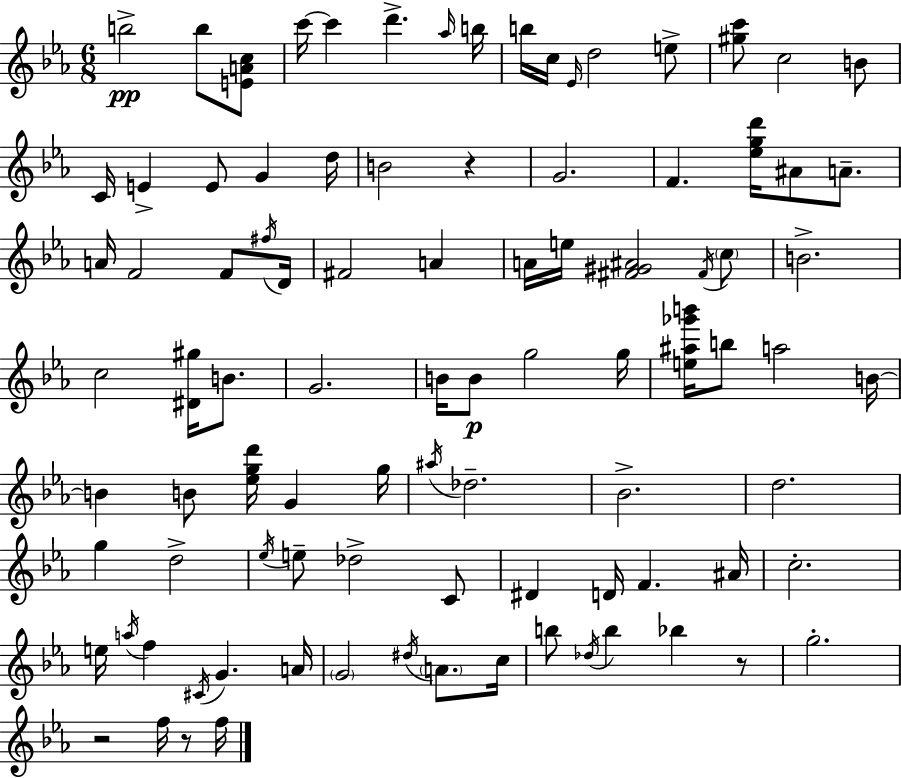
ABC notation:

X:1
T:
M:6/8
L:1/8
K:Cm
!pp!!accent!=b4 =b [=E=Ac] | c'/2- c'2 !accent!d'3 {a/2} =b/2 | =b/2 c/2 {E/2} d4 !accent!=e | [^gc'] c4 =B |
C/2 !accent!=E2 =E G2 d/2 | =B4 z2 | G6 | F3 [egd']/2 ^A !tenuto!=A3/2 |
=A/2 F4 F {/^f/2} D/2 | ^F4 =A2 | =A/2 =e/2 [^F^G^A]4 {/^F/2} c | !accent!=B6 |
c4 [^D^g]/2 =B3/2 | G6 | =B/2 !p!=B g4 g/2 | [=e^a_g'=b']/2 =b =a4 =B/2- |
=B2 =B [egd']/2 G2 g/2 | {/^a/2} !tenuto!_d6 | !accent!B6 | d6 |
g2 !accent!d4 | {/e/2} !tenuto!=e !accent!_d4 C | ^D2 =D/2 F3 ^A/2 | .c6 |
=e/2 {/=a/2} f2 {/^C/2} G3 =A/2 | G4 {/^d/2} =A3/2 c/2 | =b {/_d/2} =b2 _b2 z | .g6 |
z4 f/2 z f/2 |]